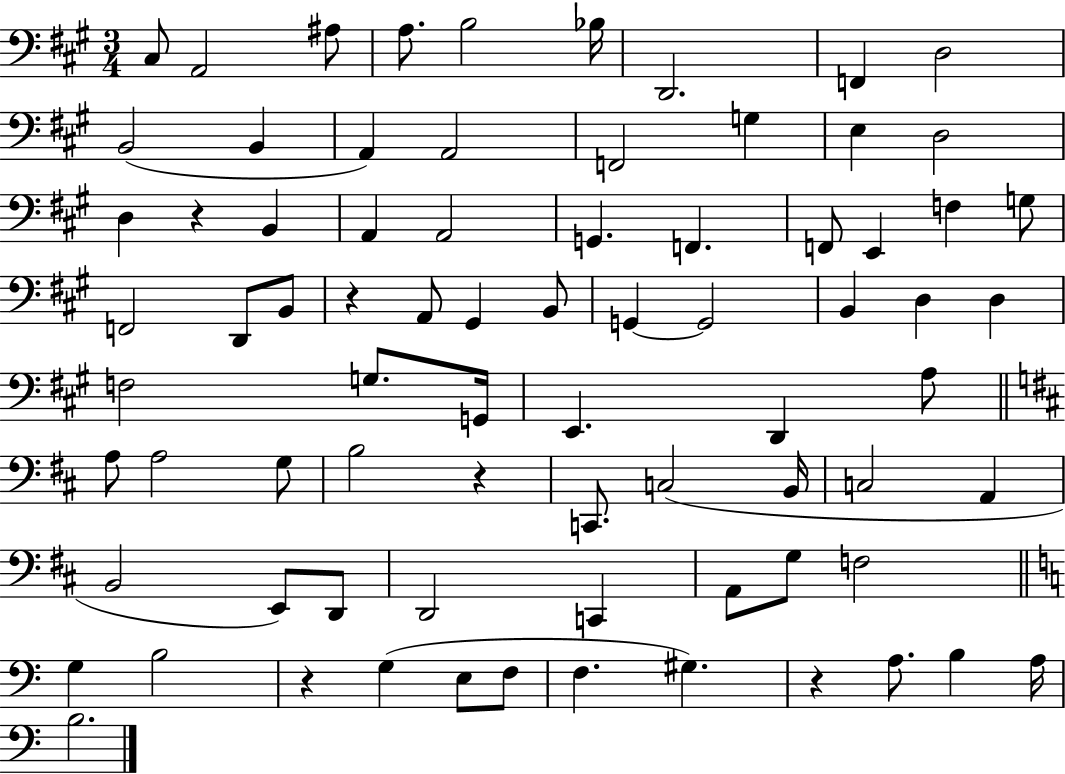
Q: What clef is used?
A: bass